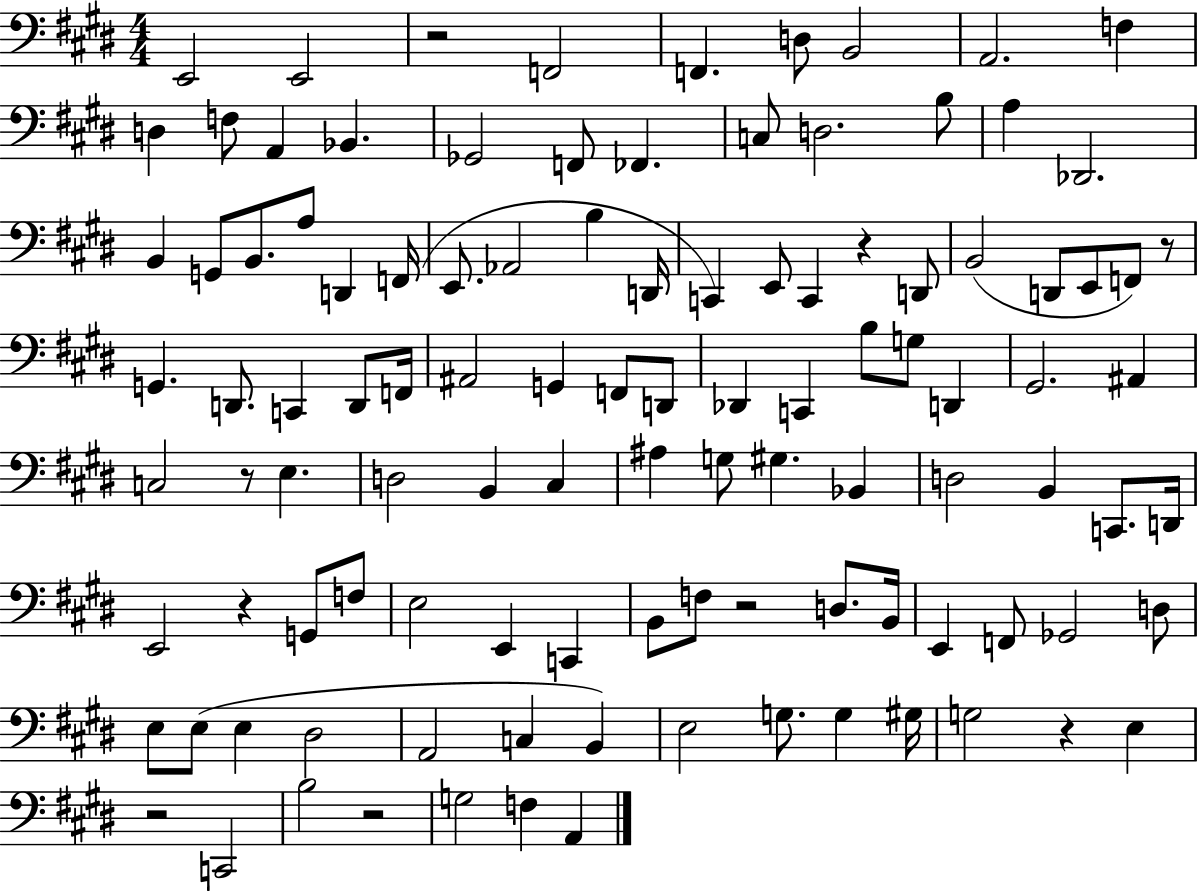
{
  \clef bass
  \numericTimeSignature
  \time 4/4
  \key e \major
  e,2 e,2 | r2 f,2 | f,4. d8 b,2 | a,2. f4 | \break d4 f8 a,4 bes,4. | ges,2 f,8 fes,4. | c8 d2. b8 | a4 des,2. | \break b,4 g,8 b,8. a8 d,4 f,16( | e,8. aes,2 b4 d,16 | c,4) e,8 c,4 r4 d,8 | b,2( d,8 e,8 f,8) r8 | \break g,4. d,8. c,4 d,8 f,16 | ais,2 g,4 f,8 d,8 | des,4 c,4 b8 g8 d,4 | gis,2. ais,4 | \break c2 r8 e4. | d2 b,4 cis4 | ais4 g8 gis4. bes,4 | d2 b,4 c,8. d,16 | \break e,2 r4 g,8 f8 | e2 e,4 c,4 | b,8 f8 r2 d8. b,16 | e,4 f,8 ges,2 d8 | \break e8 e8( e4 dis2 | a,2 c4 b,4) | e2 g8. g4 gis16 | g2 r4 e4 | \break r2 c,2 | b2 r2 | g2 f4 a,4 | \bar "|."
}